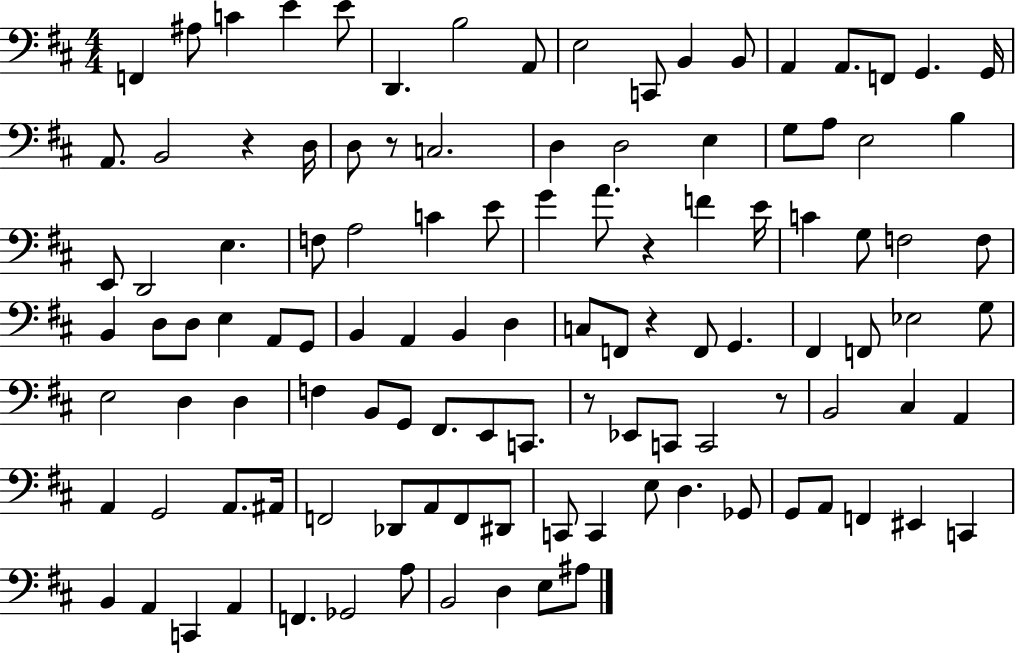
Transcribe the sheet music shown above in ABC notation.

X:1
T:
M:4/4
L:1/8
K:D clef=bass
=F,,2 ^A, =C2 E2 E | D,,3 B,4 A,, | E,4 =C,, B,,2 B,, | A,,2 A,,3/2 =F,, G,,3 G,,/2 |
A,,3/2 B,,4 z2 D,/2 | D, z =C,6 | D,2 D,4 E,2 | G, A, E,4 B,2 |
E,, D,,4 E,3 | =F, A,4 =C2 E | G2 A3/2 z2 =F2 E/2 | =C2 G, =F,4 =F, |
B,,2 D, D, E,2 A,, G,, | B,,2 A,,2 B,,2 D,2 | =C, =F,, z2 =F,, G,,3 | F,,2 =F,, _E,4 G, |
E,4 D,2 D,2 | =F,2 B,, G,, ^F,,3/2 E,, =C,,3/2 | z _E,, =C,, =C,,4 z | B,,4 C,2 A,,2 |
A,,2 G,,4 A,,3/2 ^A,,/2 | =F,,4 _D,, A,, =F,, ^D,, | =C,, =C,,2 E, D,3 _G,, | G,, A,, =F,,2 ^E,,2 =C,,2 |
B,,2 A,,2 =C,,2 A,,2 | =F,,3 _G,,4 A, | B,,4 D,2 E, ^A, |]